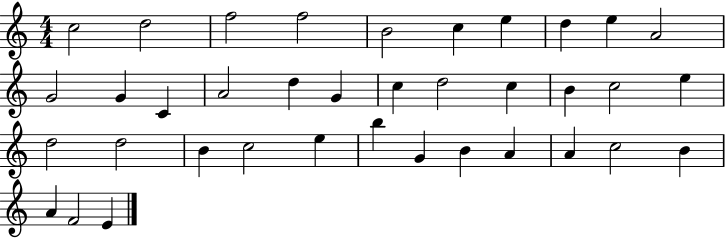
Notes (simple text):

C5/h D5/h F5/h F5/h B4/h C5/q E5/q D5/q E5/q A4/h G4/h G4/q C4/q A4/h D5/q G4/q C5/q D5/h C5/q B4/q C5/h E5/q D5/h D5/h B4/q C5/h E5/q B5/q G4/q B4/q A4/q A4/q C5/h B4/q A4/q F4/h E4/q